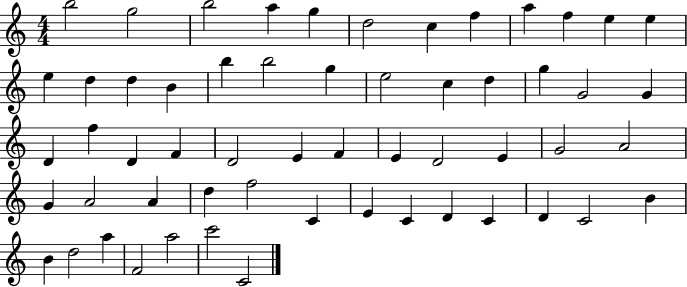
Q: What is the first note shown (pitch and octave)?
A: B5